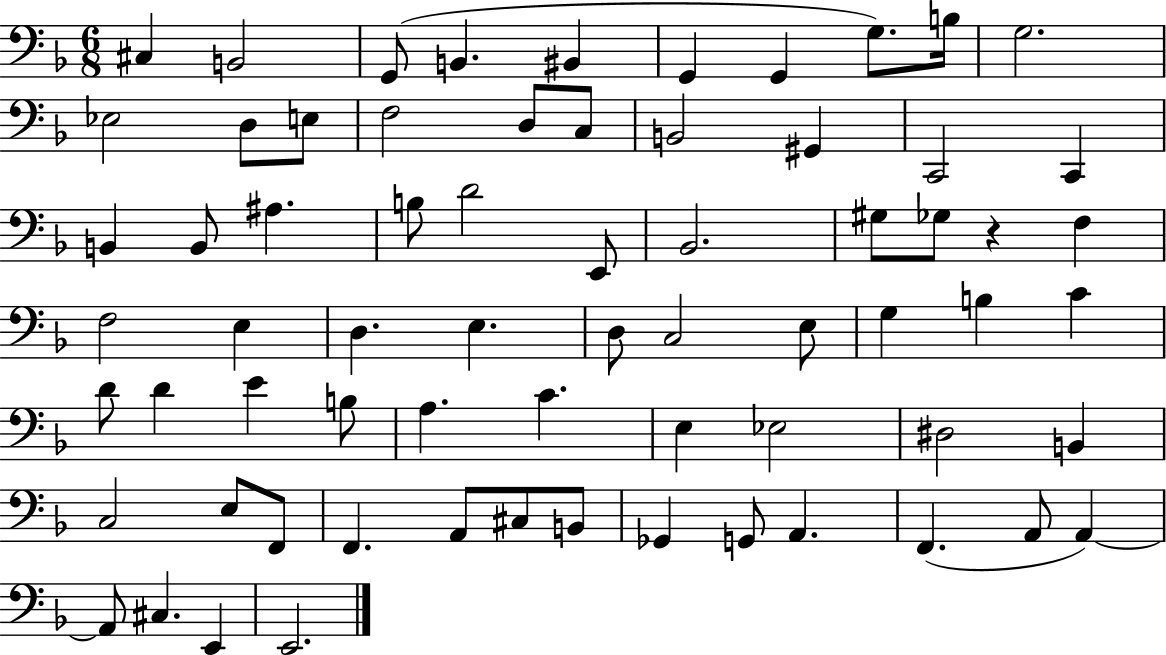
{
  \clef bass
  \numericTimeSignature
  \time 6/8
  \key f \major
  cis4 b,2 | g,8( b,4. bis,4 | g,4 g,4 g8.) b16 | g2. | \break ees2 d8 e8 | f2 d8 c8 | b,2 gis,4 | c,2 c,4 | \break b,4 b,8 ais4. | b8 d'2 e,8 | bes,2. | gis8 ges8 r4 f4 | \break f2 e4 | d4. e4. | d8 c2 e8 | g4 b4 c'4 | \break d'8 d'4 e'4 b8 | a4. c'4. | e4 ees2 | dis2 b,4 | \break c2 e8 f,8 | f,4. a,8 cis8 b,8 | ges,4 g,8 a,4. | f,4.( a,8 a,4~) | \break a,8 cis4. e,4 | e,2. | \bar "|."
}